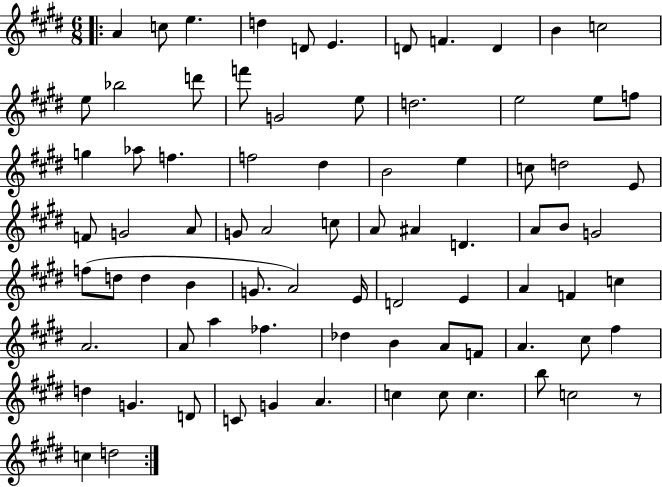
A4/q C5/e E5/q. D5/q D4/e E4/q. D4/e F4/q. D4/q B4/q C5/h E5/e Bb5/h D6/e F6/e G4/h E5/e D5/h. E5/h E5/e F5/e G5/q Ab5/e F5/q. F5/h D#5/q B4/h E5/q C5/e D5/h E4/e F4/e G4/h A4/e G4/e A4/h C5/e A4/e A#4/q D4/q. A4/e B4/e G4/h F5/e D5/e D5/q B4/q G4/e. A4/h E4/s D4/h E4/q A4/q F4/q C5/q A4/h. A4/e A5/q Fb5/q. Db5/q B4/q A4/e F4/e A4/q. C#5/e F#5/q D5/q G4/q. D4/e C4/e G4/q A4/q. C5/q C5/e C5/q. B5/e C5/h R/e C5/q D5/h